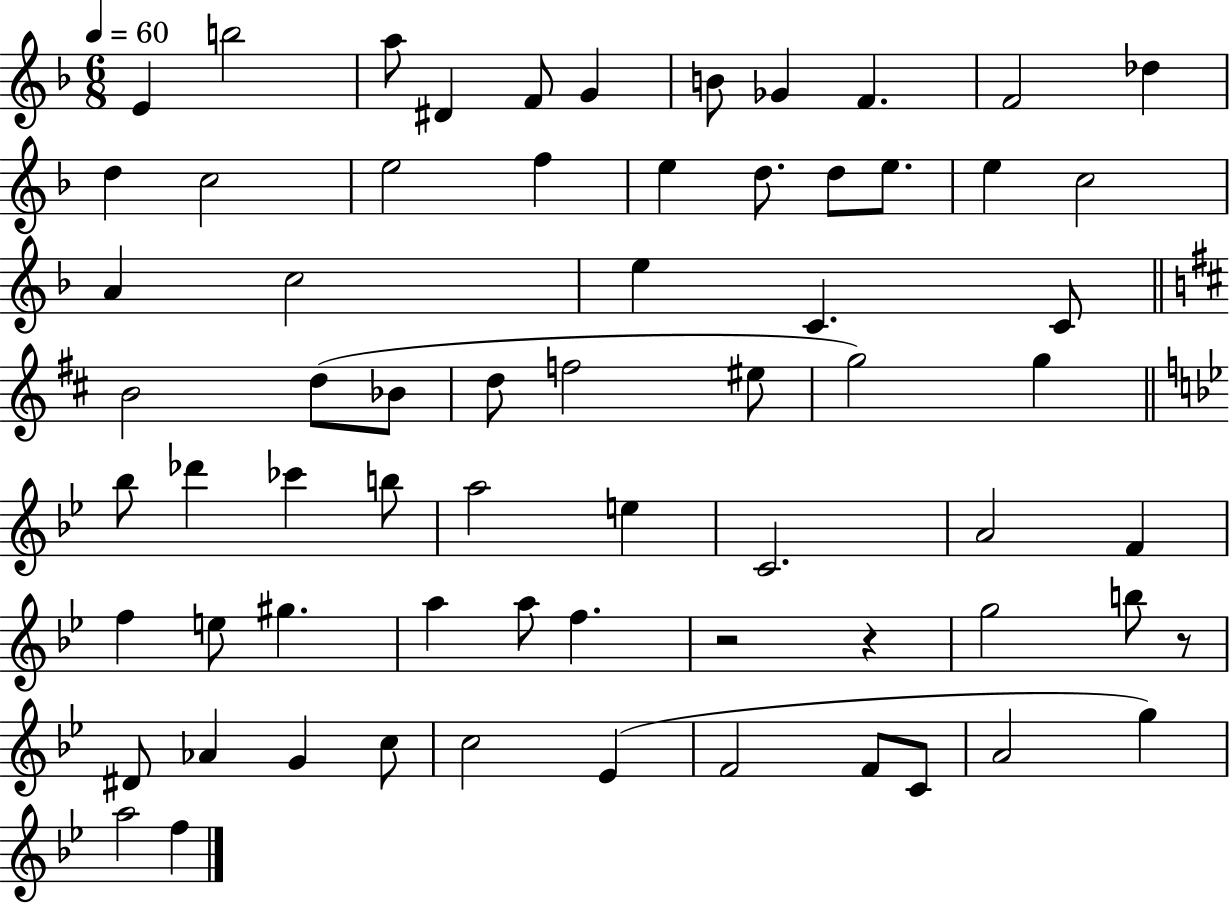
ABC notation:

X:1
T:
M:6/8
L:1/8
Q:1/4=60
K:F
E2 =b4 | a ^D2 F G2 | =B _G2 F3 | F4 _d2 |
d2 c4 | e4 f2 | e2 d3/2 d e3/2 | e2 c4 |
A2 c4 | e2 C3 C ||
K:D
B4 (d _B | d =f4 ^e | g4) g2 ||
K:Bb
b _d'2 _c'2 =b | a4 =e2 | C6 | A4 F2 |
f2 =e ^g3 | a2 a f3 | z4 z2 | g4 =b z |
^D _A2 G2 c | c4 (E2 | F4 F C | A4 g2) |
a4 f2 |]